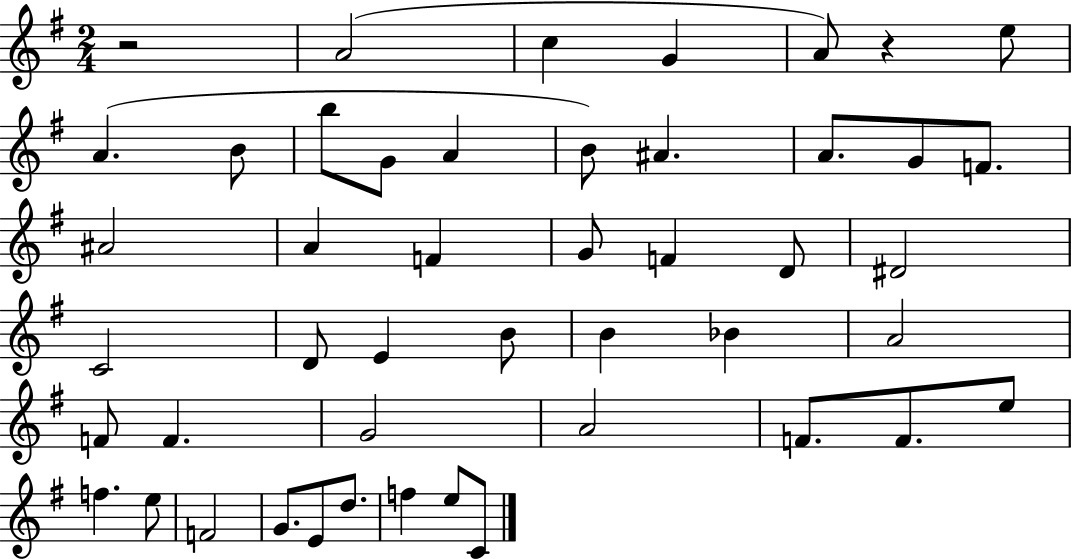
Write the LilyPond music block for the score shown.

{
  \clef treble
  \numericTimeSignature
  \time 2/4
  \key g \major
  r2 | a'2( | c''4 g'4 | a'8) r4 e''8 | \break a'4.( b'8 | b''8 g'8 a'4 | b'8) ais'4. | a'8. g'8 f'8. | \break ais'2 | a'4 f'4 | g'8 f'4 d'8 | dis'2 | \break c'2 | d'8 e'4 b'8 | b'4 bes'4 | a'2 | \break f'8 f'4. | g'2 | a'2 | f'8. f'8. e''8 | \break f''4. e''8 | f'2 | g'8. e'8 d''8. | f''4 e''8 c'8 | \break \bar "|."
}